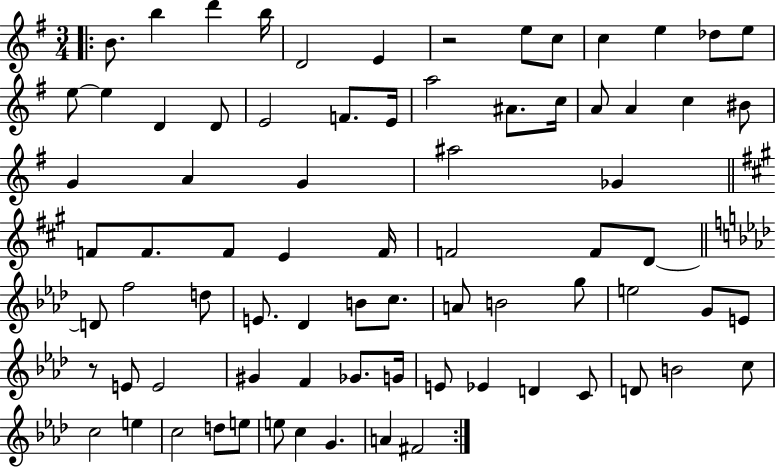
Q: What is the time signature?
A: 3/4